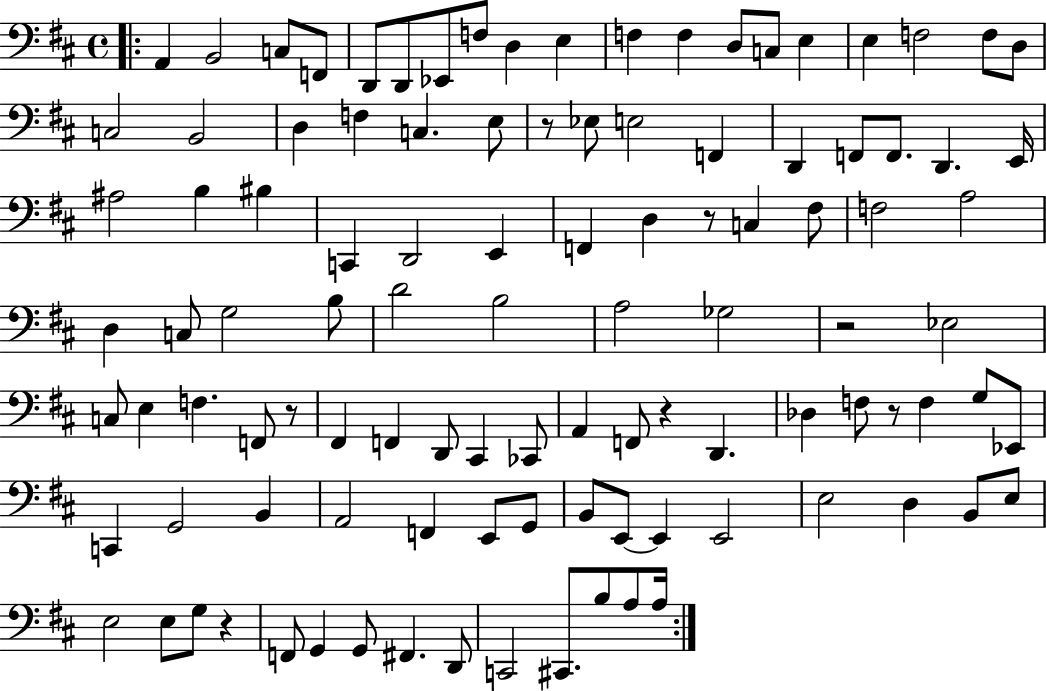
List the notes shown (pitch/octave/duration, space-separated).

A2/q B2/h C3/e F2/e D2/e D2/e Eb2/e F3/e D3/q E3/q F3/q F3/q D3/e C3/e E3/q E3/q F3/h F3/e D3/e C3/h B2/h D3/q F3/q C3/q. E3/e R/e Eb3/e E3/h F2/q D2/q F2/e F2/e. D2/q. E2/s A#3/h B3/q B#3/q C2/q D2/h E2/q F2/q D3/q R/e C3/q F#3/e F3/h A3/h D3/q C3/e G3/h B3/e D4/h B3/h A3/h Gb3/h R/h Eb3/h C3/e E3/q F3/q. F2/e R/e F#2/q F2/q D2/e C#2/q Cb2/e A2/q F2/e R/q D2/q. Db3/q F3/e R/e F3/q G3/e Eb2/e C2/q G2/h B2/q A2/h F2/q E2/e G2/e B2/e E2/e E2/q E2/h E3/h D3/q B2/e E3/e E3/h E3/e G3/e R/q F2/e G2/q G2/e F#2/q. D2/e C2/h C#2/e. B3/e A3/e A3/s